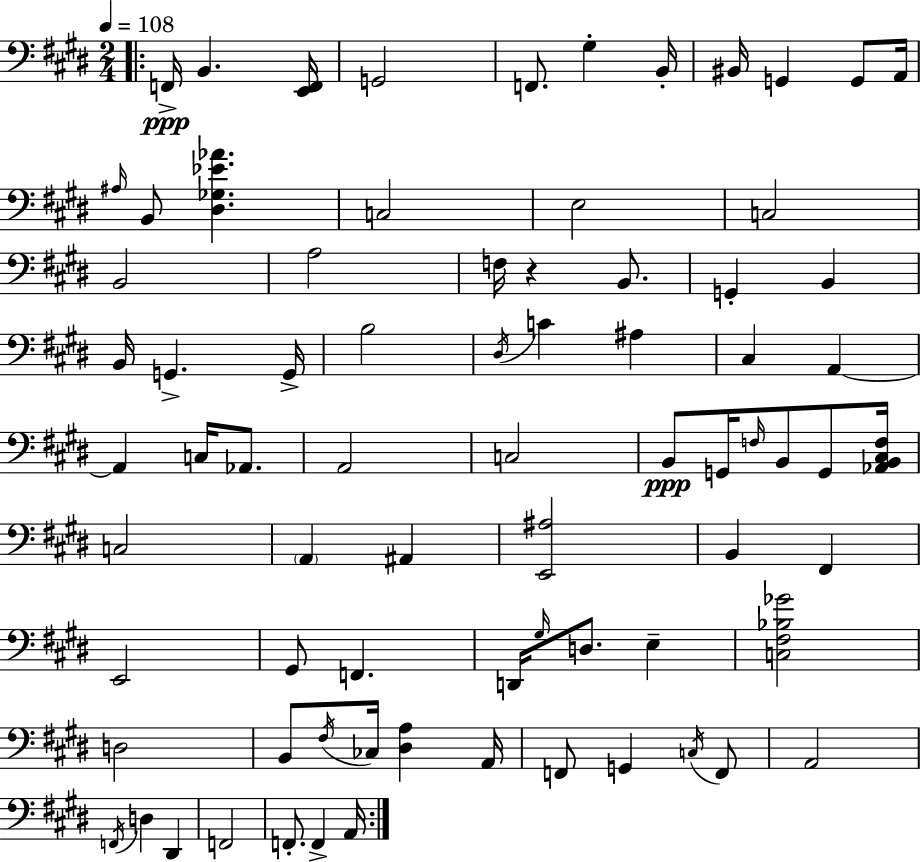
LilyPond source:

{
  \clef bass
  \numericTimeSignature
  \time 2/4
  \key e \major
  \tempo 4 = 108
  \repeat volta 2 { \bar ".|:" f,16->\ppp b,4. <e, f,>16 | g,2 | f,8. gis4-. b,16-. | bis,16 g,4 g,8 a,16 | \break \grace { ais16 } b,8 <dis ges ees' aes'>4. | c2 | e2 | c2 | \break b,2 | a2 | f16 r4 b,8. | g,4-. b,4 | \break b,16 g,4.-> g,16-> | b2 | \acciaccatura { dis16 } c'4 ais4 | cis4 a,4~ | \break a,4 c16 aes,8. | a,2 | c2 | b,8\ppp g,16 \grace { f16 } b,8 g,8 <aes, b, cis f>16 | \break c2 | \parenthesize a,4 ais,4 | <e, ais>2 | b,4 fis,4 | \break e,2 | gis,8 f,4. | d,16 \grace { gis16 } d8. e4-- | <c fis bes ges'>2 | \break d2 | b,8 \acciaccatura { fis16 } ces16 <dis a>4 a,16 | f,8 g,4 \acciaccatura { c16 } f,8 | a,2 | \break \acciaccatura { f,16 } d4 dis,4 | f,2 | f,8.-. f,4-> a,16 | }
}